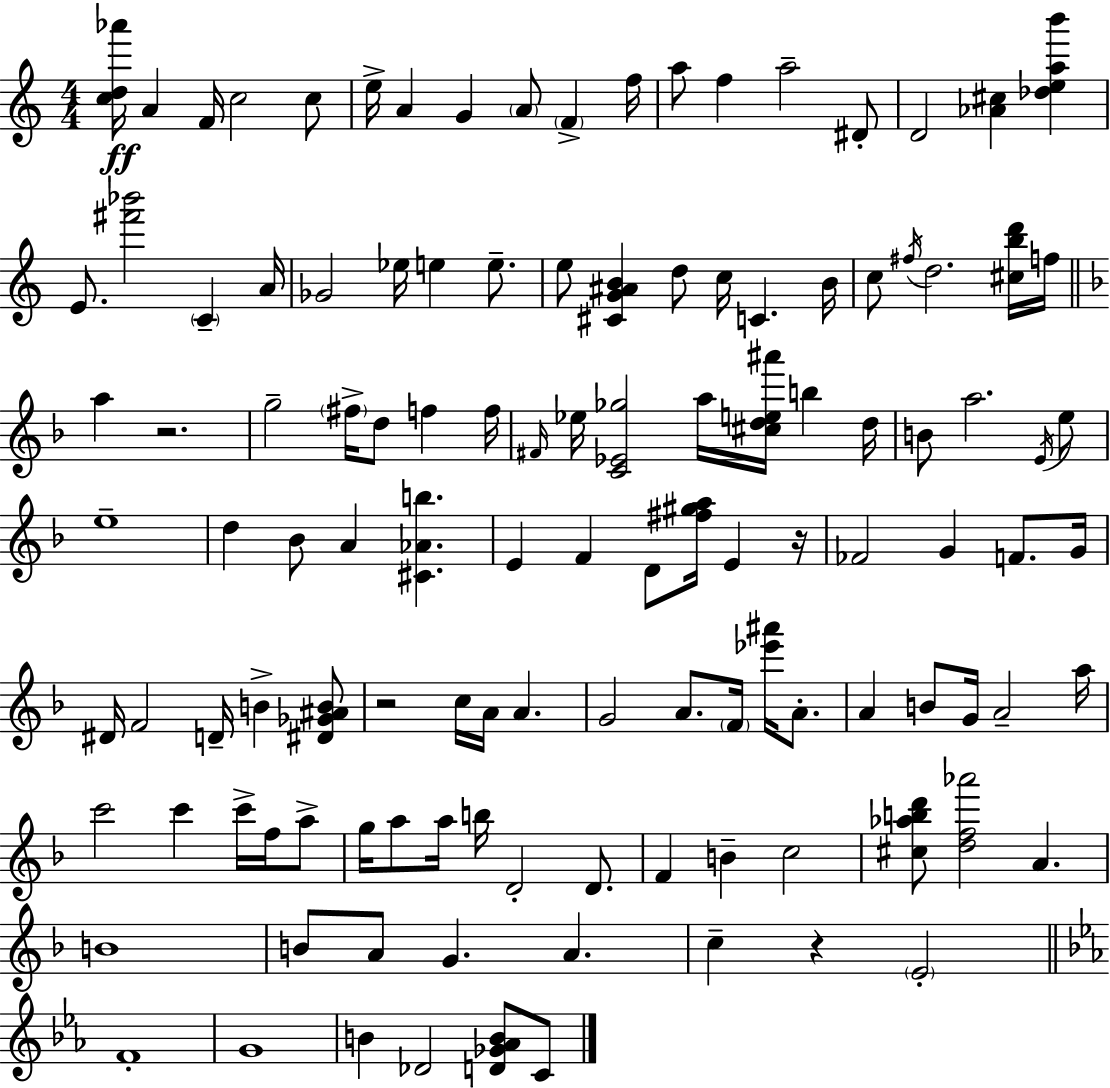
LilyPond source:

{
  \clef treble
  \numericTimeSignature
  \time 4/4
  \key c \major
  <c'' d'' aes'''>16\ff a'4 f'16 c''2 c''8 | e''16-> a'4 g'4 \parenthesize a'8 \parenthesize f'4-> f''16 | a''8 f''4 a''2-- dis'8-. | d'2 <aes' cis''>4 <des'' e'' a'' b'''>4 | \break e'8. <fis''' bes'''>2 \parenthesize c'4-- a'16 | ges'2 ees''16 e''4 e''8.-- | e''8 <cis' g' ais' b'>4 d''8 c''16 c'4. b'16 | c''8 \acciaccatura { fis''16 } d''2. <cis'' b'' d'''>16 f''16 | \break \bar "||" \break \key d \minor a''4 r2. | g''2-- \parenthesize fis''16-> d''8 f''4 f''16 | \grace { fis'16 } ees''16 <c' ees' ges''>2 a''16 <cis'' d'' e'' ais'''>16 b''4 d''16 | b'8 a''2. \acciaccatura { e'16 } e''8 | \break e''1-- | d''4 bes'8 a'4 <cis' aes' b''>4. | e'4 f'4 d'8 <fis'' gis'' a''>16 e'4 r16 | fes'2 g'4 f'8. g'16 | \break dis'16 f'2 d'16-- b'4-> <dis' ges' ais' b'>8 | r2 c''16 a'16 a'4. | g'2 a'8. \parenthesize f'16 <ees''' ais'''>16 a'8.-. | a'4 b'8 g'16 a'2-- a''16 | \break c'''2 c'''4 c'''16-> f''16 a''8-> | g''16 a''8 a''16 b''16 d'2-. d'8. | f'4 b'4-- c''2 | <cis'' aes'' b'' d'''>8 <d'' f'' aes'''>2 a'4. | \break b'1 | b'8 a'8 g'4. a'4. | c''4-- r4 \parenthesize e'2-. | \bar "||" \break \key c \minor f'1-. | g'1 | b'4 des'2 <d' ges' aes' b'>8 c'8 | \bar "|."
}